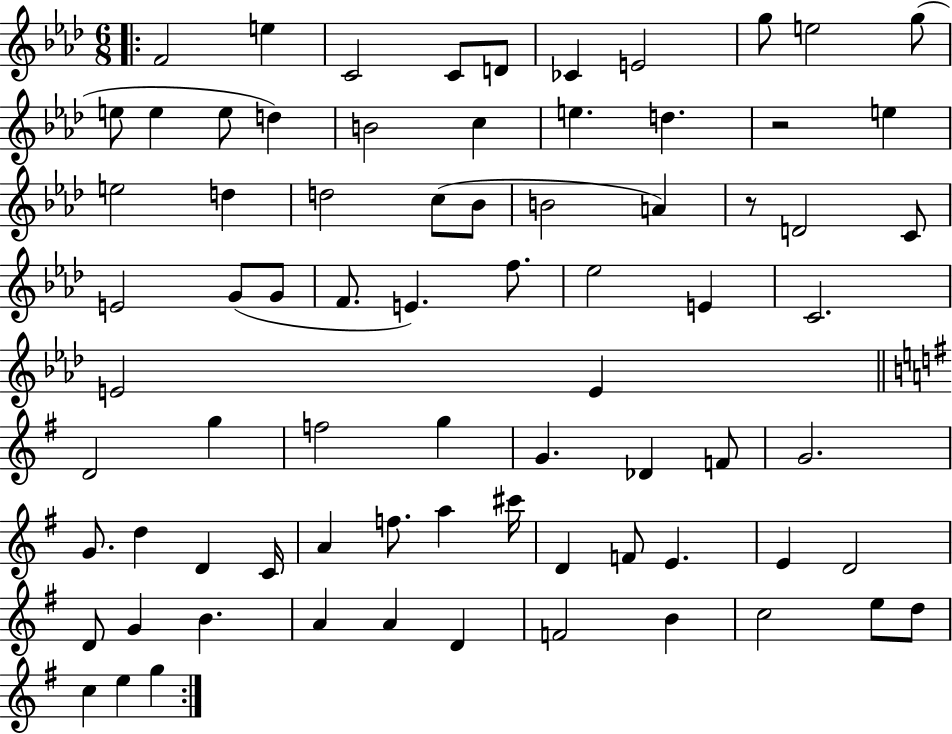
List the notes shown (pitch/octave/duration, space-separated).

F4/h E5/q C4/h C4/e D4/e Cb4/q E4/h G5/e E5/h G5/e E5/e E5/q E5/e D5/q B4/h C5/q E5/q. D5/q. R/h E5/q E5/h D5/q D5/h C5/e Bb4/e B4/h A4/q R/e D4/h C4/e E4/h G4/e G4/e F4/e. E4/q. F5/e. Eb5/h E4/q C4/h. E4/h E4/q D4/h G5/q F5/h G5/q G4/q. Db4/q F4/e G4/h. G4/e. D5/q D4/q C4/s A4/q F5/e. A5/q C#6/s D4/q F4/e E4/q. E4/q D4/h D4/e G4/q B4/q. A4/q A4/q D4/q F4/h B4/q C5/h E5/e D5/e C5/q E5/q G5/q